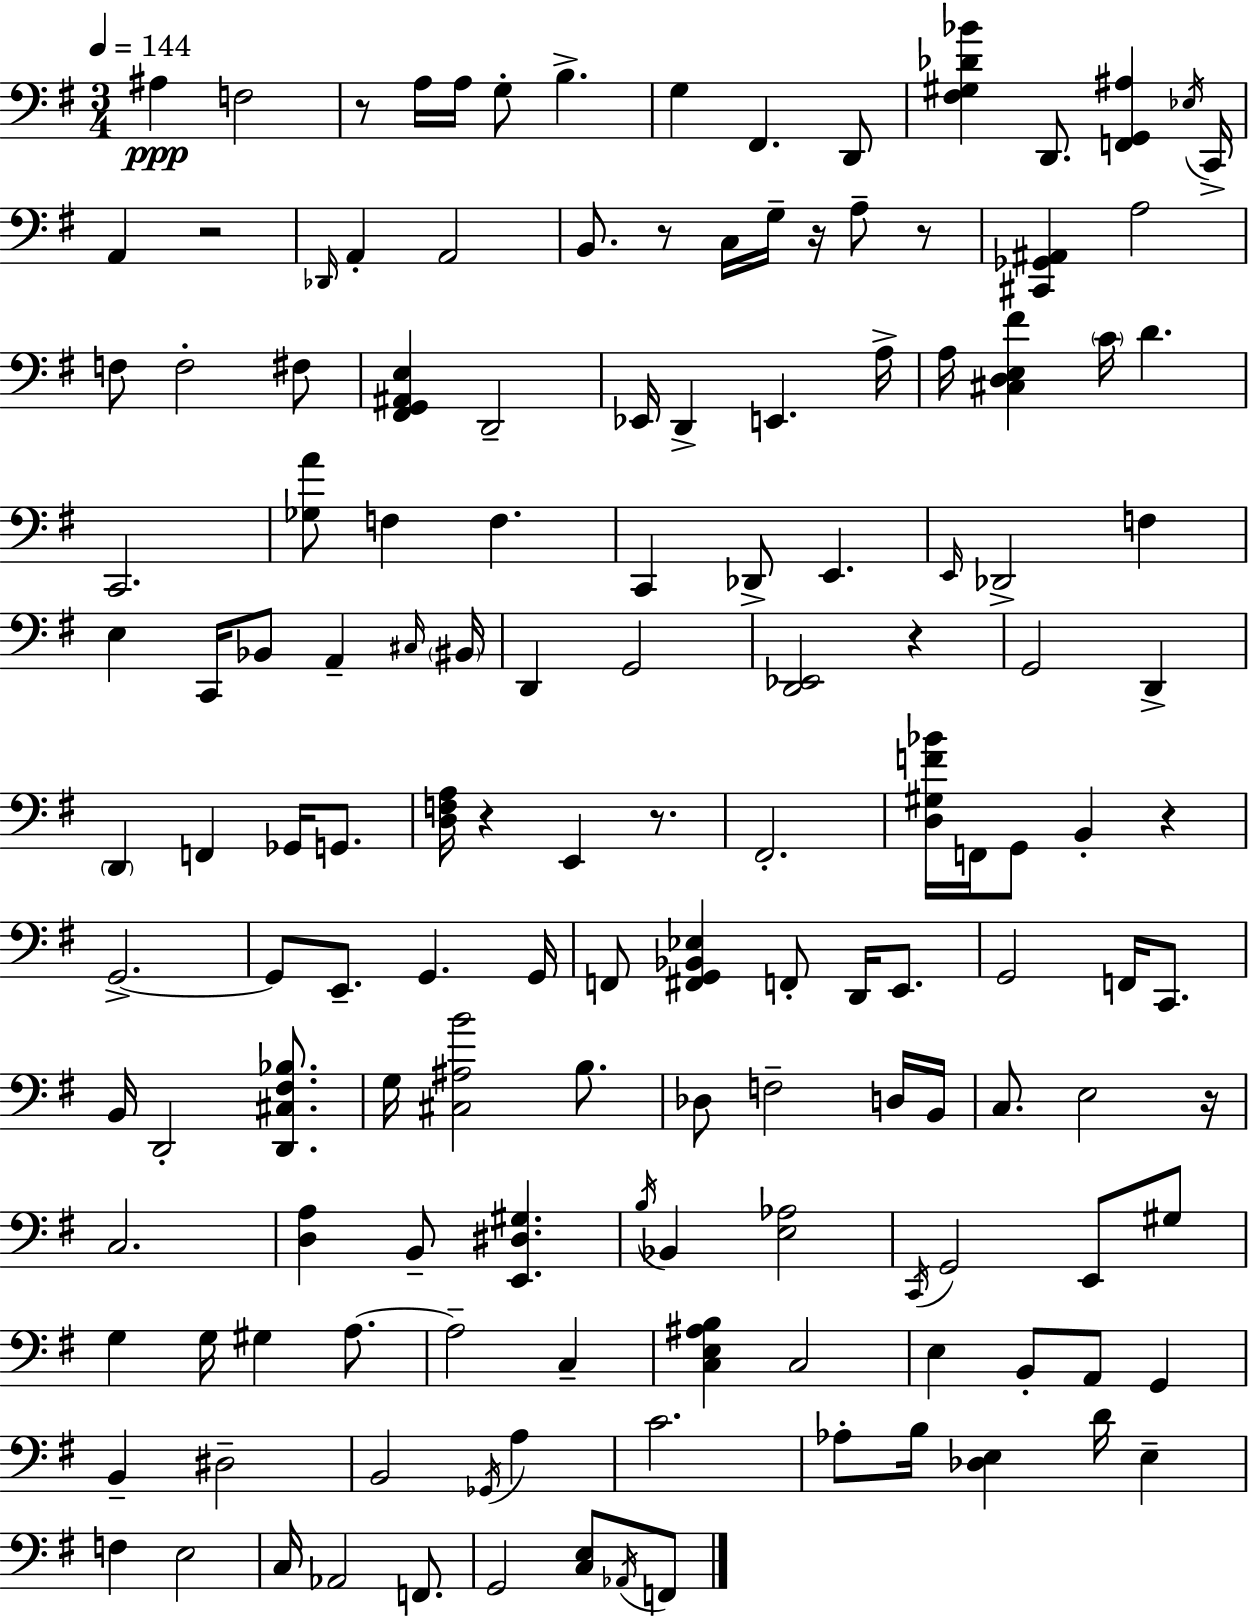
A#3/q F3/h R/e A3/s A3/s G3/e B3/q. G3/q F#2/q. D2/e [F#3,G#3,Db4,Bb4]/q D2/e. [F2,G2,A#3]/q {Eb3/s} C2/s A2/q R/h {Db2/s} A2/q A2/h B2/e. R/e C3/s G3/s R/s A3/e R/e [C#2,Gb2,A#2]/q A3/h F3/e F3/h F#3/e [F#2,G2,A#2,E3]/q D2/h Eb2/s D2/q E2/q. A3/s A3/s [C#3,D3,E3,F#4]/q C4/s D4/q. C2/h. [Gb3,A4]/e F3/q F3/q. C2/q Db2/e E2/q. {E2/s} Db2/h F3/q E3/q C2/s Bb2/e A2/q {C#3/s} B#2/s D2/q G2/h [D2,Eb2]/h R/q G2/h D2/q D2/q F2/q Gb2/s G2/e. [D3,F3,A3]/s R/q E2/q R/e. F#2/h. [D3,G#3,F4,Bb4]/s F2/s G2/e B2/q R/q G2/h. G2/e E2/e. G2/q. G2/s F2/e [F#2,G2,Bb2,Eb3]/q F2/e D2/s E2/e. G2/h F2/s C2/e. B2/s D2/h [D2,C#3,F#3,Bb3]/e. G3/s [C#3,A#3,B4]/h B3/e. Db3/e F3/h D3/s B2/s C3/e. E3/h R/s C3/h. [D3,A3]/q B2/e [E2,D#3,G#3]/q. {B3/s} Bb2/q [E3,Ab3]/h {C2/s} G2/h E2/e G#3/e G3/q G3/s G#3/q A3/e. A3/h C3/q [C3,E3,A#3,B3]/q C3/h E3/q B2/e A2/e G2/q B2/q D#3/h B2/h {Gb2/s} A3/q C4/h. Ab3/e B3/s [Db3,E3]/q D4/s E3/q F3/q E3/h C3/s Ab2/h F2/e. G2/h [C3,E3]/e {Ab2/s} F2/e